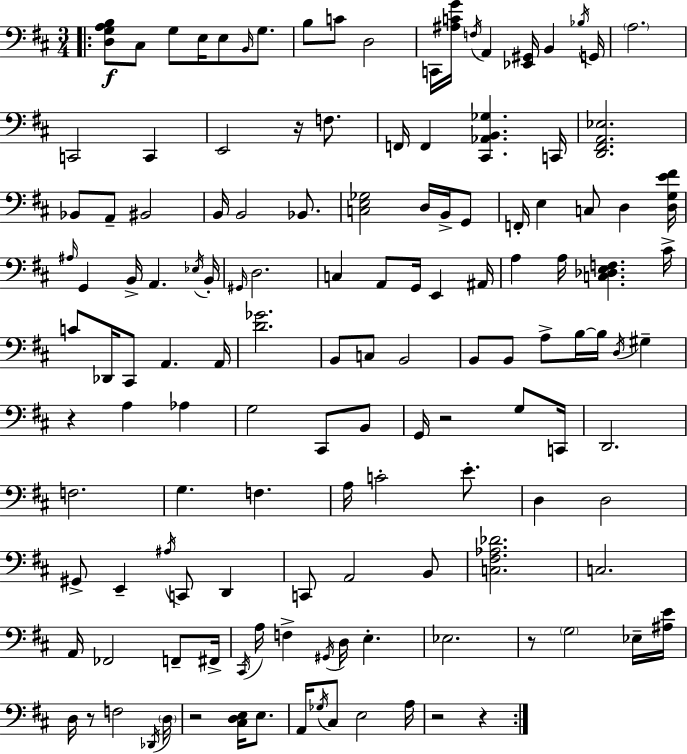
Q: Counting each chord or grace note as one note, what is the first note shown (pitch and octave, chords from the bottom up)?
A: [D3,G3,A3,B3]